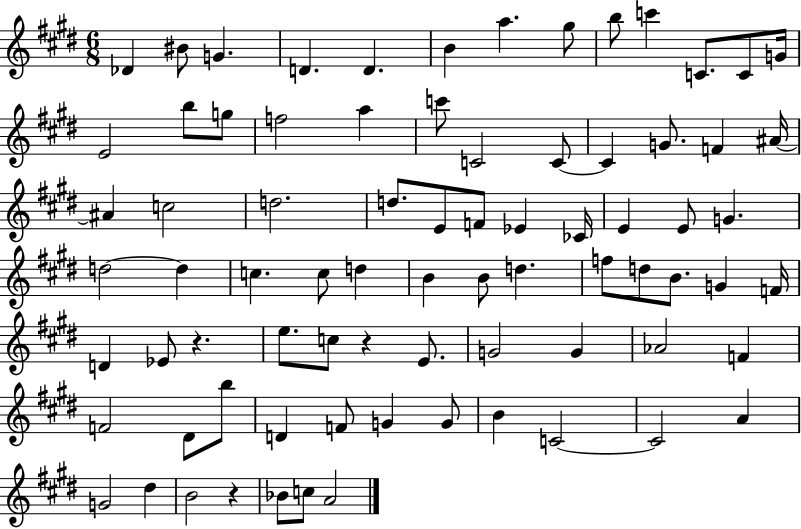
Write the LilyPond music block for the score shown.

{
  \clef treble
  \numericTimeSignature
  \time 6/8
  \key e \major
  des'4 bis'8 g'4. | d'4. d'4. | b'4 a''4. gis''8 | b''8 c'''4 c'8. c'8 g'16 | \break e'2 b''8 g''8 | f''2 a''4 | c'''8 c'2 c'8~ | c'4 g'8. f'4 ais'16~ | \break ais'4 c''2 | d''2. | d''8. e'8 f'8 ees'4 ces'16 | e'4 e'8 g'4. | \break d''2~ d''4 | c''4. c''8 d''4 | b'4 b'8 d''4. | f''8 d''8 b'8. g'4 f'16 | \break d'4 ees'8 r4. | e''8. c''8 r4 e'8. | g'2 g'4 | aes'2 f'4 | \break f'2 dis'8 b''8 | d'4 f'8 g'4 g'8 | b'4 c'2~ | c'2 a'4 | \break g'2 dis''4 | b'2 r4 | bes'8 c''8 a'2 | \bar "|."
}